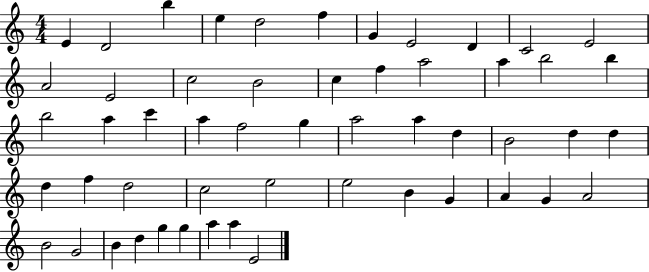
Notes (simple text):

E4/q D4/h B5/q E5/q D5/h F5/q G4/q E4/h D4/q C4/h E4/h A4/h E4/h C5/h B4/h C5/q F5/q A5/h A5/q B5/h B5/q B5/h A5/q C6/q A5/q F5/h G5/q A5/h A5/q D5/q B4/h D5/q D5/q D5/q F5/q D5/h C5/h E5/h E5/h B4/q G4/q A4/q G4/q A4/h B4/h G4/h B4/q D5/q G5/q G5/q A5/q A5/q E4/h